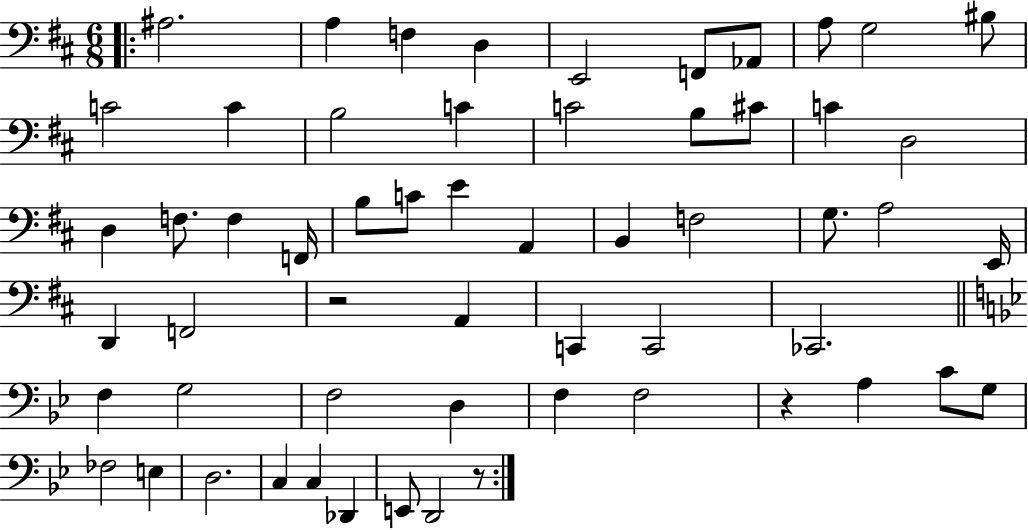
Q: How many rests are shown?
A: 3